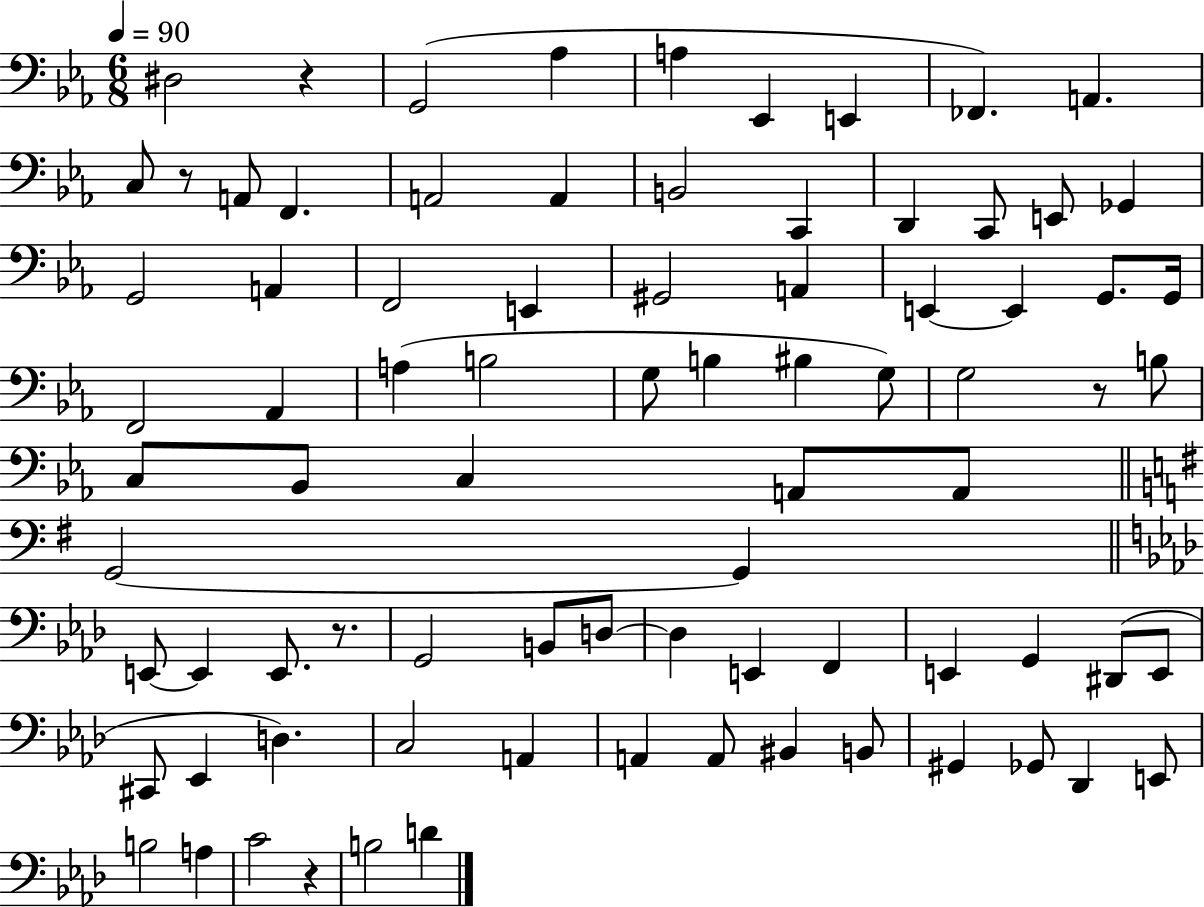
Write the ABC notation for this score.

X:1
T:
M:6/8
L:1/8
Q:1/4=90
K:Eb clef=bass
^D,4 z2 | (G,,4 A,2 | =A,2 E,,2 =E,,2 | _F,,3) =A,,3 |
C, z =A,, F,,3 | =A,,4 =A,,2 | =B,,4 C,,2 | D,,2 C,, =E,, _G,,2 |
G,,4 =A,,2 | F,,4 =E,,2 | ^G,,4 =A,,2 | =E,,2- =E,,2 G,,3/2 G,,/2 |
F,,4 A,,2 | (=A,2 =B,4 | G, =B,2 ^B,2 G,) | G,4 z =B, |
C, B,, C,2 =A,, =A,, ||
K:Em clef=bass
G,,4- G,,2 ||
K:Ab clef=bass
=E,,- =E,,2 =E,,3/2 z3/2 | G,,4 =B,, =D,- | =D,2 =E,,2 F,,2 | =E,,2 G,,2 (^D,, =E,, |
^C,, E,,2 =D,3) | C,4 =A,,2 | =A,,2 =A,, ^B,,2 =B,, | ^G,,2 _G,, D,,2 =E,, |
=B,4 =A,2 | C4 z2 | =B,4 =D2 |]